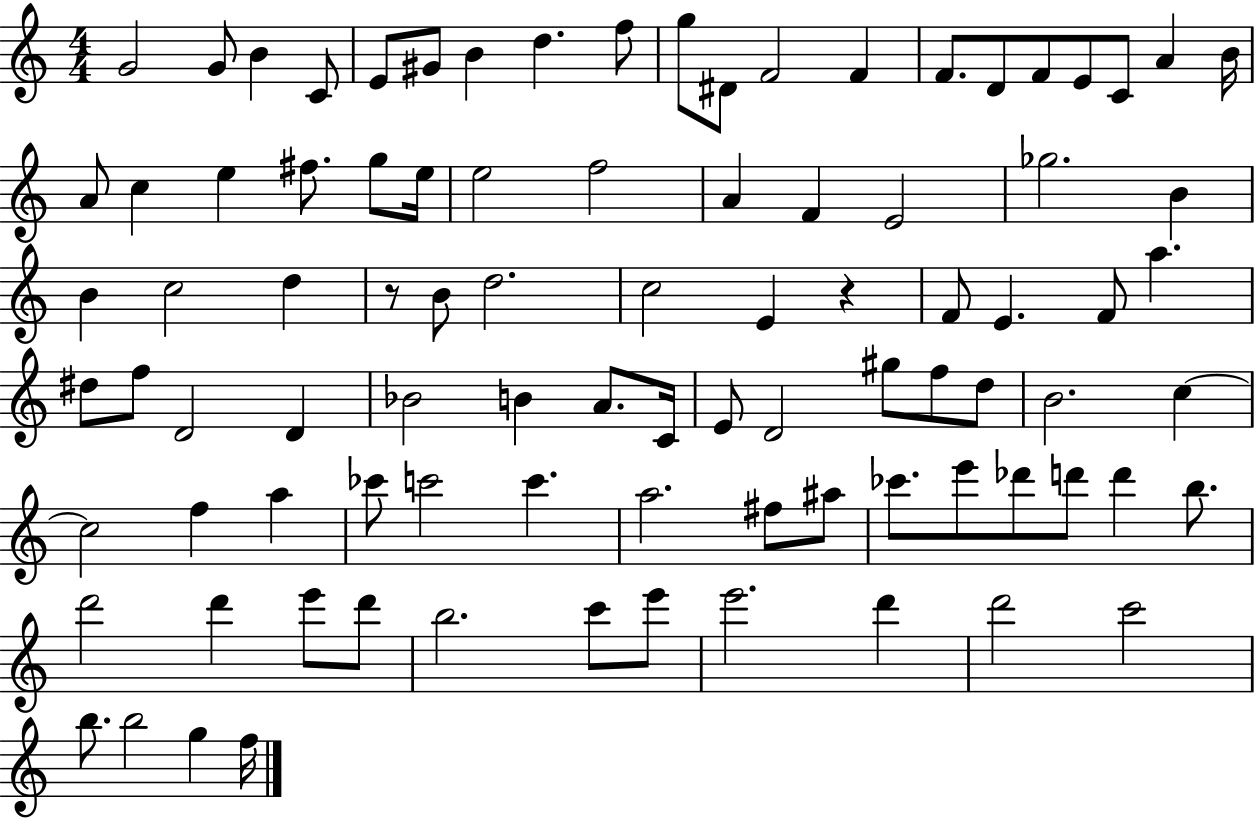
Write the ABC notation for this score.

X:1
T:
M:4/4
L:1/8
K:C
G4 G B2 C | E ^G B2 d3 f | g ^D F4 F2 | F3/2 D F E C A2 B/2 |
A c2 e2 ^f3/2 g e/2 | e4 f4 | A2 F2 E4 | _g6 B2 |
B2 c4 d2 | z B d6 | c4 E2 z2 | F E3 F a3 |
^d f =D4 =D2 | _B4 =B2 A3/2 C/2 | E D4 ^g f d | B6 c2- |
c4 f2 a2 | _c' =c'4 =c'3 | a6 ^f ^a | _c'3/2 e' _d' =d' =d'2 b3/2 |
d'4 d'2 e' d' | b6 c' e' | e'6 d'2 | d'4 c'4 |
b3/2 b4 g2 f/2 |]